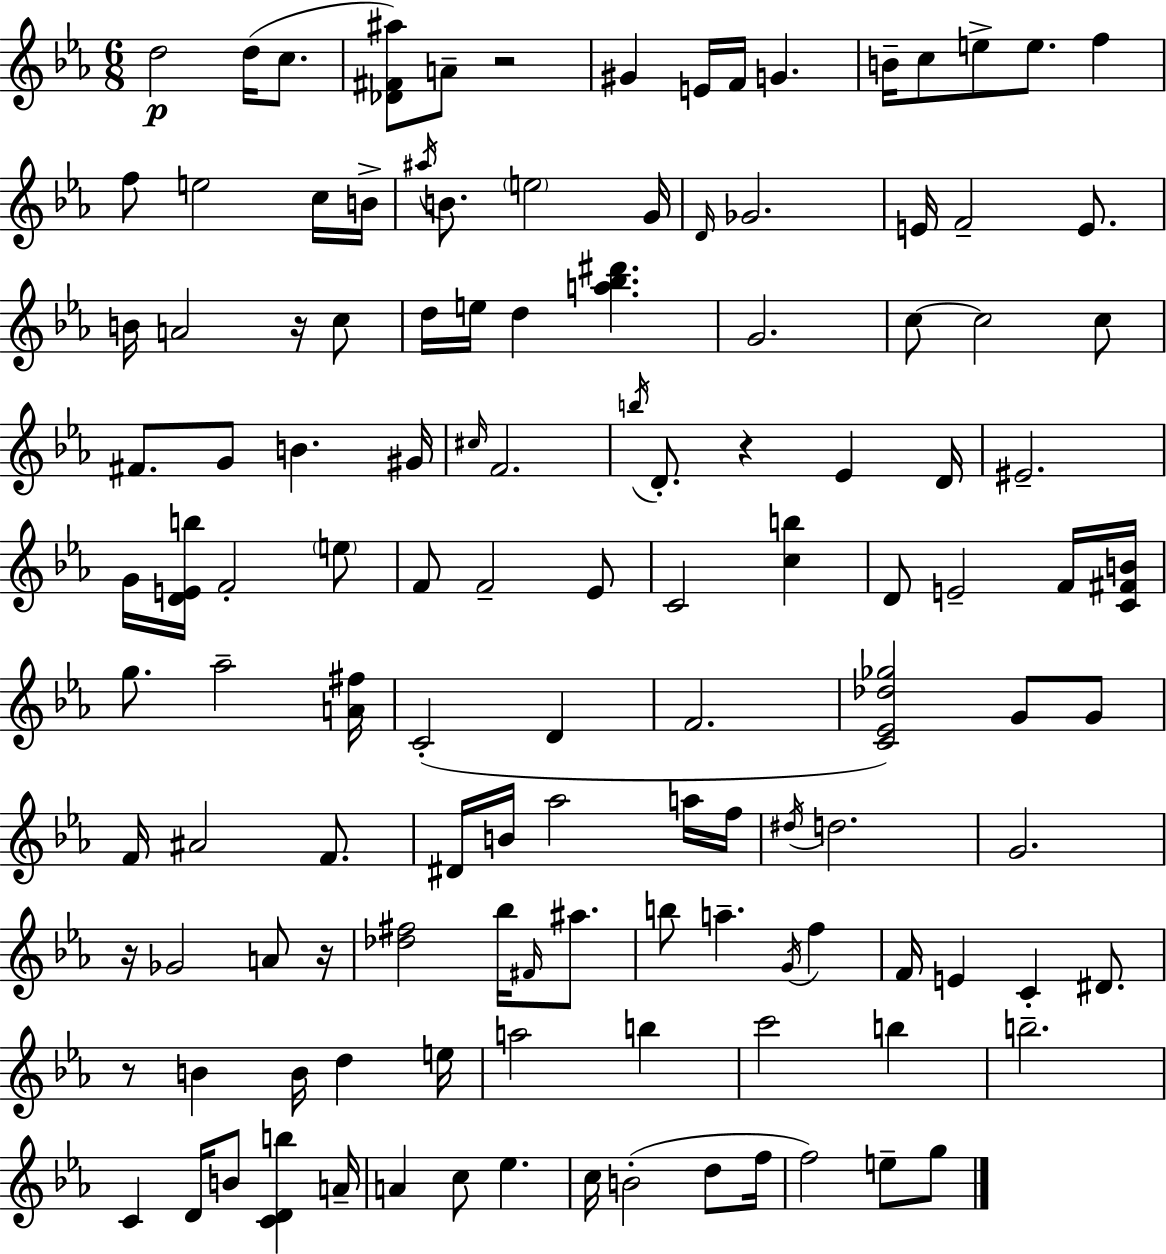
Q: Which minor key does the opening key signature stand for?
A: C minor